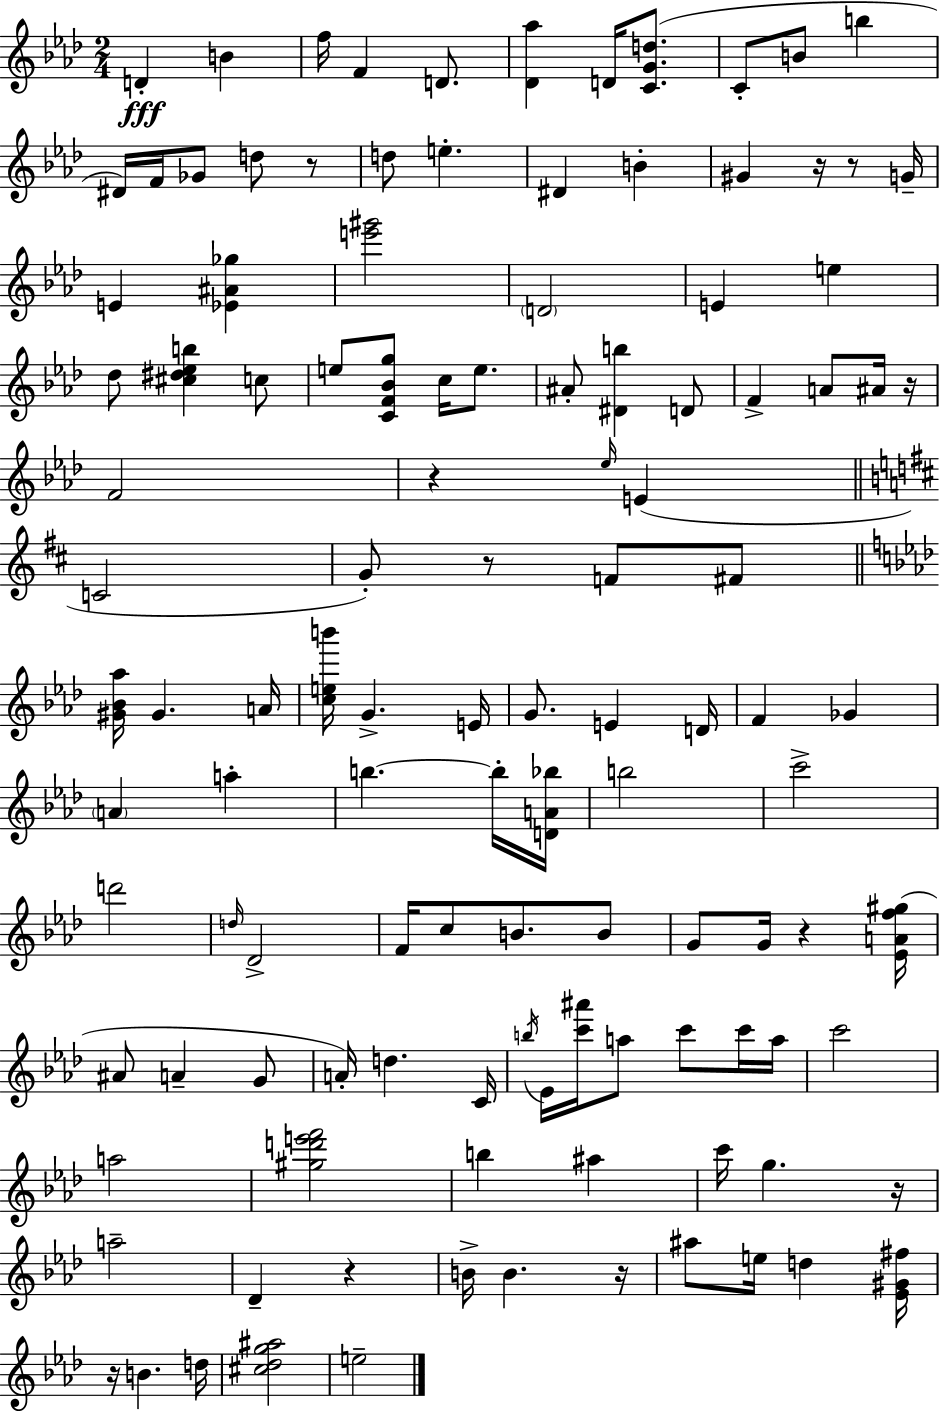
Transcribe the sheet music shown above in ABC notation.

X:1
T:
M:2/4
L:1/8
K:Fm
!fff!.=D2 =B2 | f/2 F2 =D3/2 | [Da]2 =D/2 ([CG=d]3/2 | .C =B =b2 |
^D/2) F/2 _G =d z | =d .=e3 | ^D2 .=B2 | ^G2 z/2 z !tenuto!=G/2 |
=E2 [_E^A_g]2 | [=e'^g']4 | =D4 | =E2 =e2 |
d [^c^de=b]2 =c | =e [CFBg] c/2 =e3/2 | .^A [^D=b]2 =D | !accent!F2 =A ^A/2 z/2 |
F4 | z2 {e/2} (=E2 ||
K:D
=C4 | .G) z =F ^F ||
K:Ab
[^GBa]/2 ^G3 =A/2 | [c=e=b']/2 !accent!G3 =E/2 | G3/2 =E2 =D/2 | F2 _G2 |
=A2 .=a2 | =b3- .=b/2 [=D=A_b]/2 | =b4 | !accent!c'4 |
=d'4 | {=d/2} !accent!_D4 | F/2 c =B3/2 =B | G G/2 z2 ([E=Af^g]/2 |
^A !tenuto!=A2 G | .=A/2) =d3 C/2 | {/=b/2} E/2 [c'^a']/2 =a c' c'/2 =a/2 | c'4 |
=a4 | [^g=d'=e'f']4 | =b2 ^a2 | c'/2 g3 z/2 |
!tenuto!=a4 | !tenuto!D2 z2 | !accent!=B/2 =B3 z/2 | ^a =e/2 =d2 [_E^G^f]/2 |
z/2 =B3 =d/2 | [^cdg^a]4 | !tenuto!=e4 |]